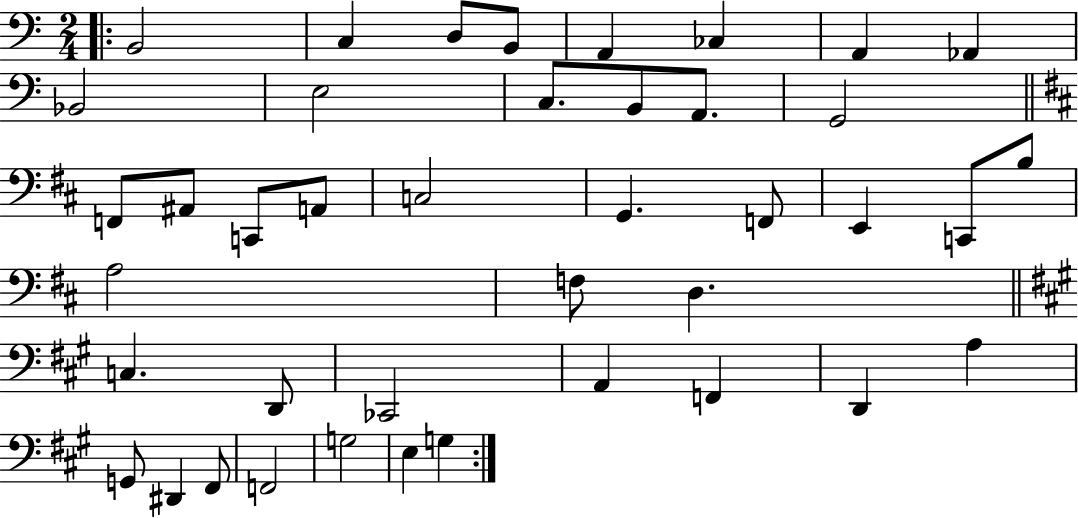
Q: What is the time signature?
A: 2/4